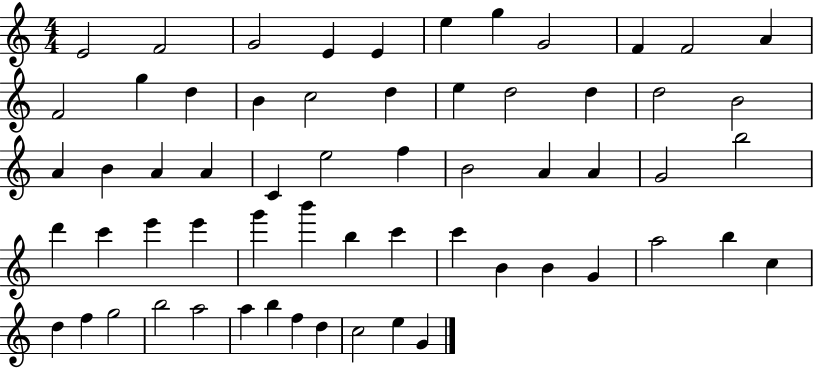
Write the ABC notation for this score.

X:1
T:
M:4/4
L:1/8
K:C
E4 F4 | G4 E2 E2 | e2 g2 G4 | F2 F4 A2 |
F4 g2 d2 | B2 c4 d2 | e2 d4 d2 | d4 B4 |
A2 B2 A2 A2 | C2 e4 f2 | B4 A2 A2 | G4 b4 |
d'2 c'2 e'2 e'2 | g'2 b'2 b2 c'2 | c'2 B2 B2 G2 | a4 b2 c2 |
d2 f2 g4 | b4 a4 | a2 b2 f2 d2 | c4 e2 G2 |]